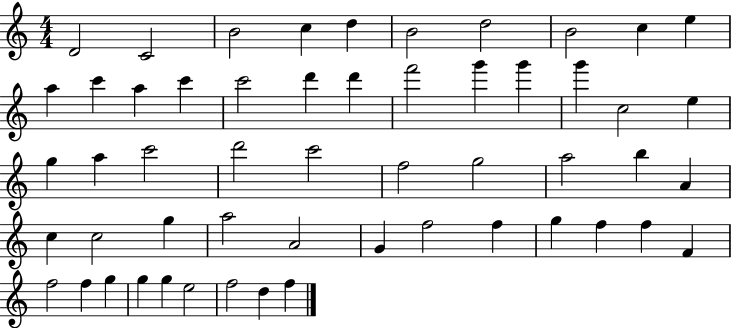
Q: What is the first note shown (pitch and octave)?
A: D4